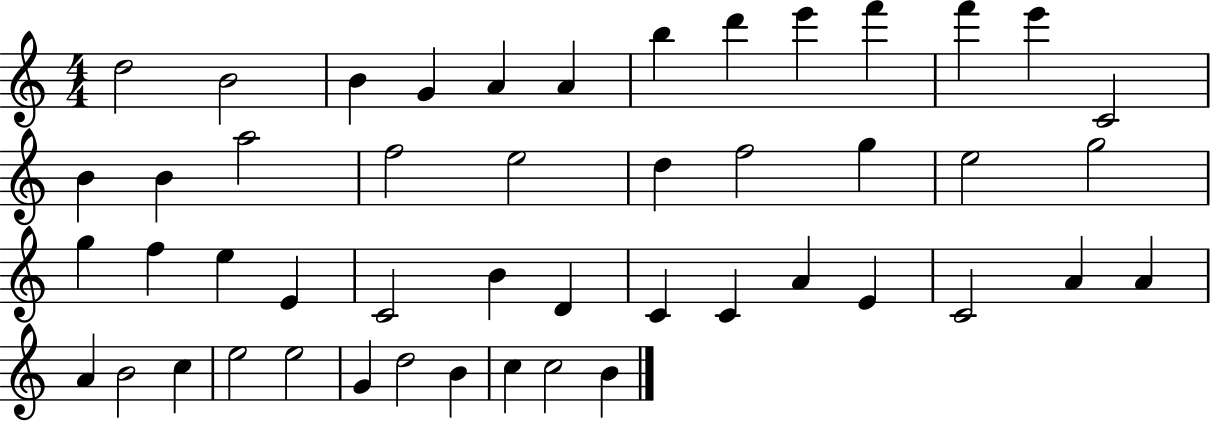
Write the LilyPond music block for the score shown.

{
  \clef treble
  \numericTimeSignature
  \time 4/4
  \key c \major
  d''2 b'2 | b'4 g'4 a'4 a'4 | b''4 d'''4 e'''4 f'''4 | f'''4 e'''4 c'2 | \break b'4 b'4 a''2 | f''2 e''2 | d''4 f''2 g''4 | e''2 g''2 | \break g''4 f''4 e''4 e'4 | c'2 b'4 d'4 | c'4 c'4 a'4 e'4 | c'2 a'4 a'4 | \break a'4 b'2 c''4 | e''2 e''2 | g'4 d''2 b'4 | c''4 c''2 b'4 | \break \bar "|."
}